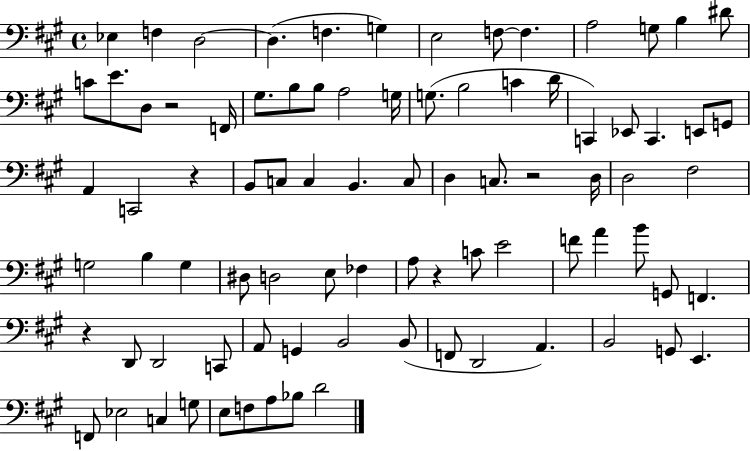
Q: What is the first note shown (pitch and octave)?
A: Eb3